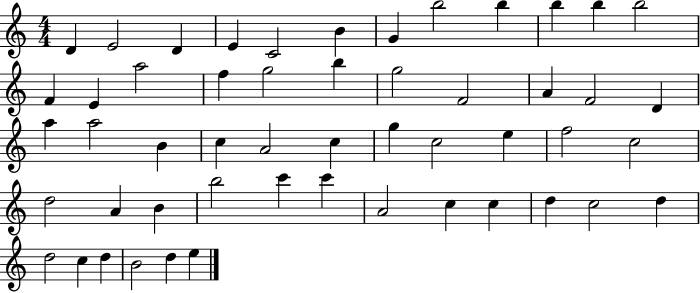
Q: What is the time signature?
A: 4/4